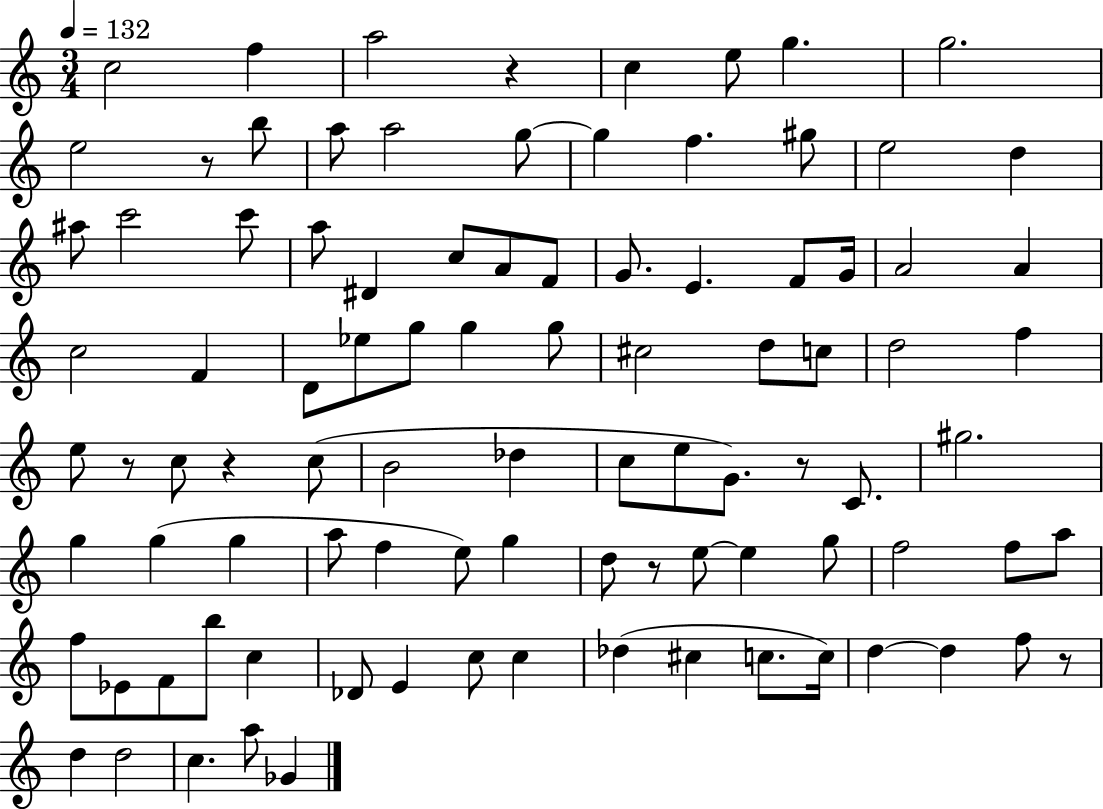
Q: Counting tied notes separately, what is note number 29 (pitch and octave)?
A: G4